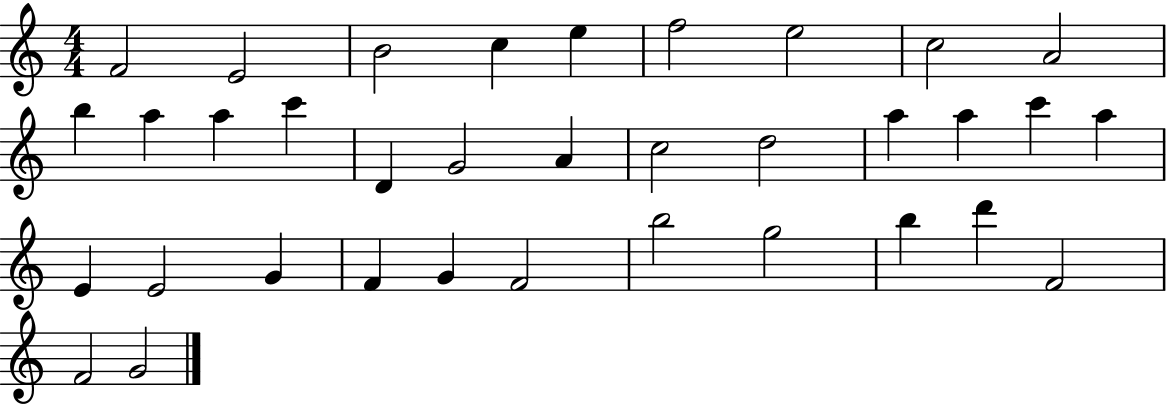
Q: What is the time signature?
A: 4/4